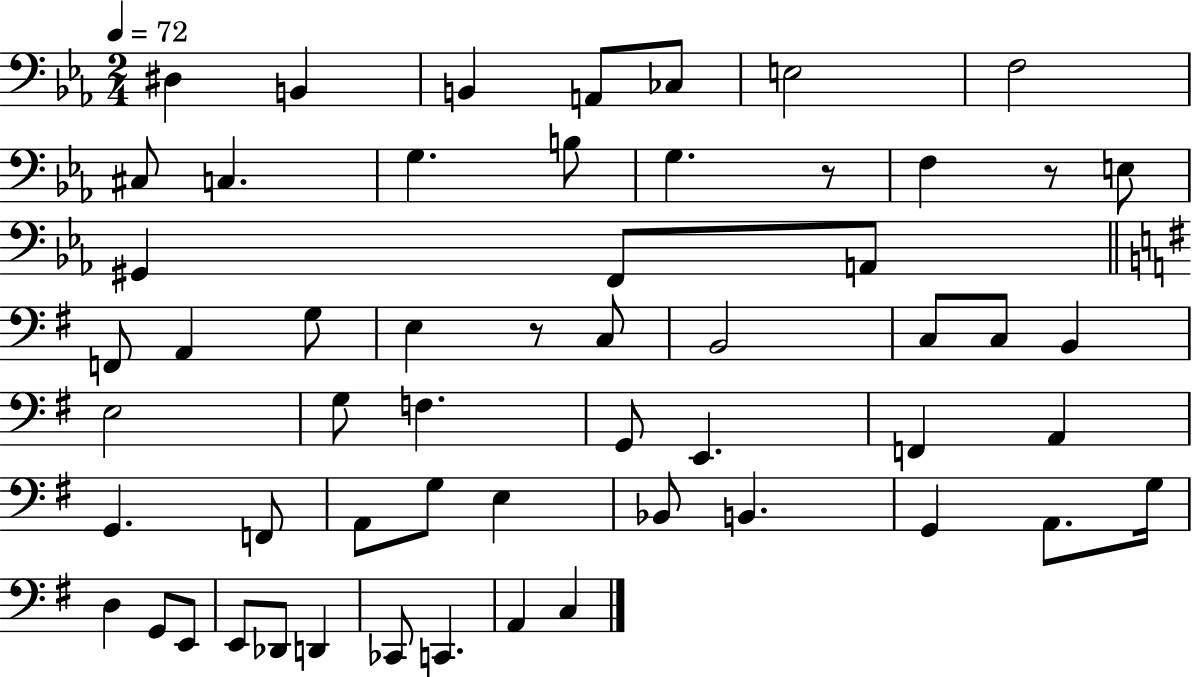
X:1
T:
M:2/4
L:1/8
Q:1/4=72
K:Eb clef=bass
^D,2 =B,,2 | =B,,2 =A,, _C, | =E,4 | F,4 |
^C, =C,3 | G,3 =B, | G,3 z | F,2 z =E, |
^G,,2 F,, =A,, ||
K:Em clef=bass
=F,, A,,2 G, | E,2 z C, | B,,4 | C, C, B,,2 |
E,4 | G, =F,3 | G,, E,,3 | =F,,2 A,,2 |
G,,3 =F,, | A,, G, E,2 | _B,, =B,,3 | G,,2 A,,3/2 G,/2 |
D,2 G,, E,, | E,, _D,, =D,,2 | _C,, =C,,3 | A,,2 C,2 |]